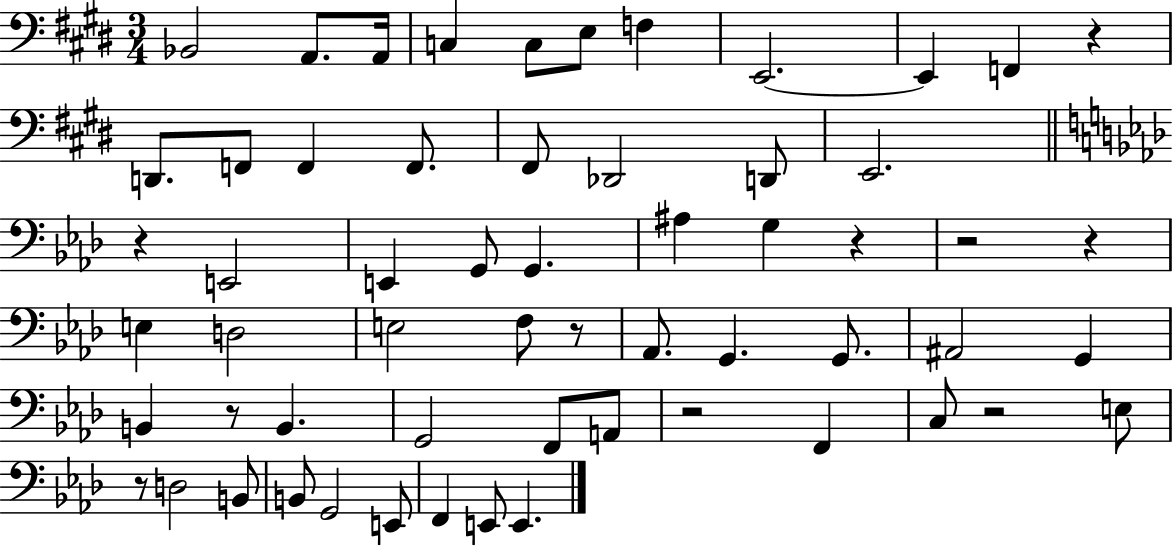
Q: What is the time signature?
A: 3/4